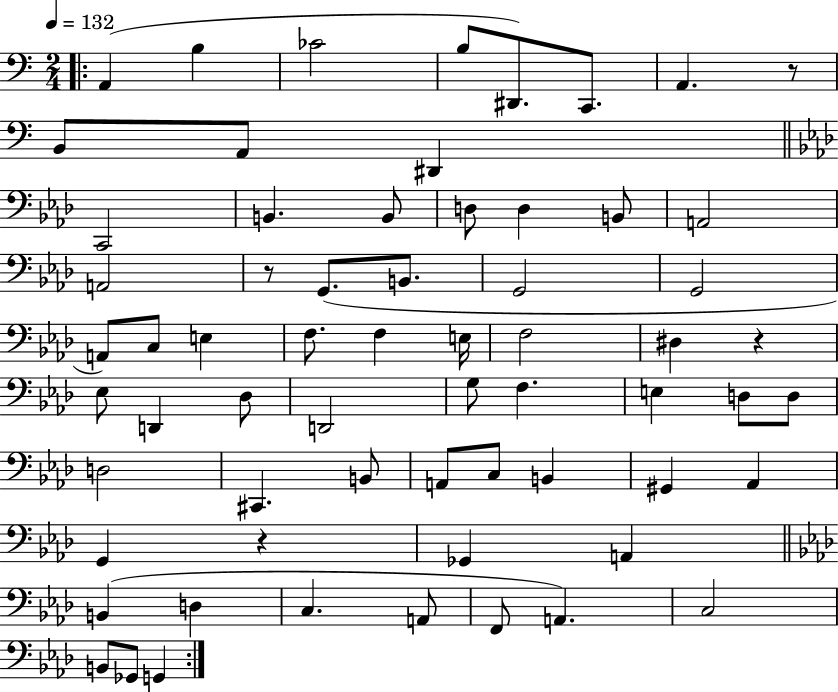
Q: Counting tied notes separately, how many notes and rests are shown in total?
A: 64